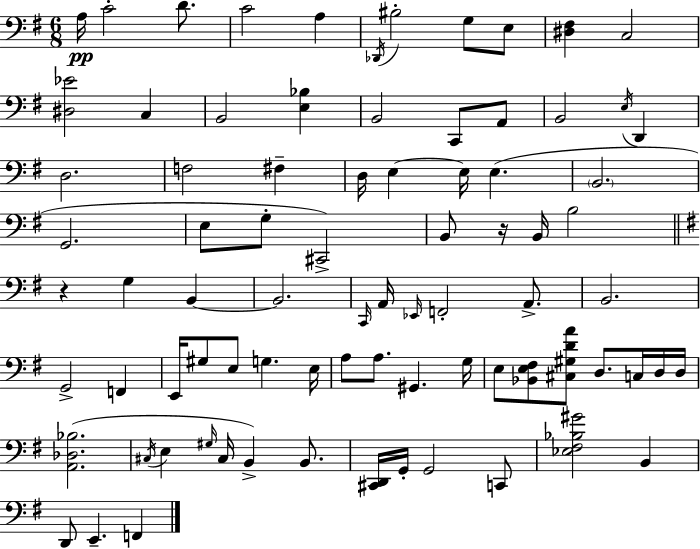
X:1
T:
M:6/8
L:1/8
K:Em clef=bass
!pp!A,/2 .C4 D3/2 | C4 A,2 | {/_D,,/2} .^B,4 G, E, | [^D,F,]2 C,4 |
[^D,_E]4 C,2 | B,,4 [E,_B,]2 | B,,4 C,, A,, | B,,4 {/E,/2} D,,2 |
D,6 | =F,4 !tenuto!^F,2 | D,/2 E,2- E,/2 (E,3 | B,,6 |
G,,6 | E, .G, !accent!^C,,4) | B,, z/2 B,,/2 B,4 ||
K:G clef=bass
z2 G,2 B,,2- | B,,6 | {C,,/2} A,,/2 {_E,,/2} .=F,,4 !accent!A,,3/2 | B,,6 |
!accent!G,,4 =F,,2 | E,,/2 ^G, E, =G,3 E,/2 | A, A,3/2 ^G,,3 =G,/2 | E, [_B,,E,F,] [^C,^G,DA] D,3/2 =C,/2 D,/2 D,/2 |
([A,,_D,_B,]6 | {/^C,/2} E,2 {^G,/2} ^C,/2 !accent!B,,2) B,,3/2 | [^C,,D,,]/2 .G,,/2 G,,4 =C,, | [_E,F,_B,^G]4 =B,,2 |
D,, !tenuto!E,,3 =F,,2 |]